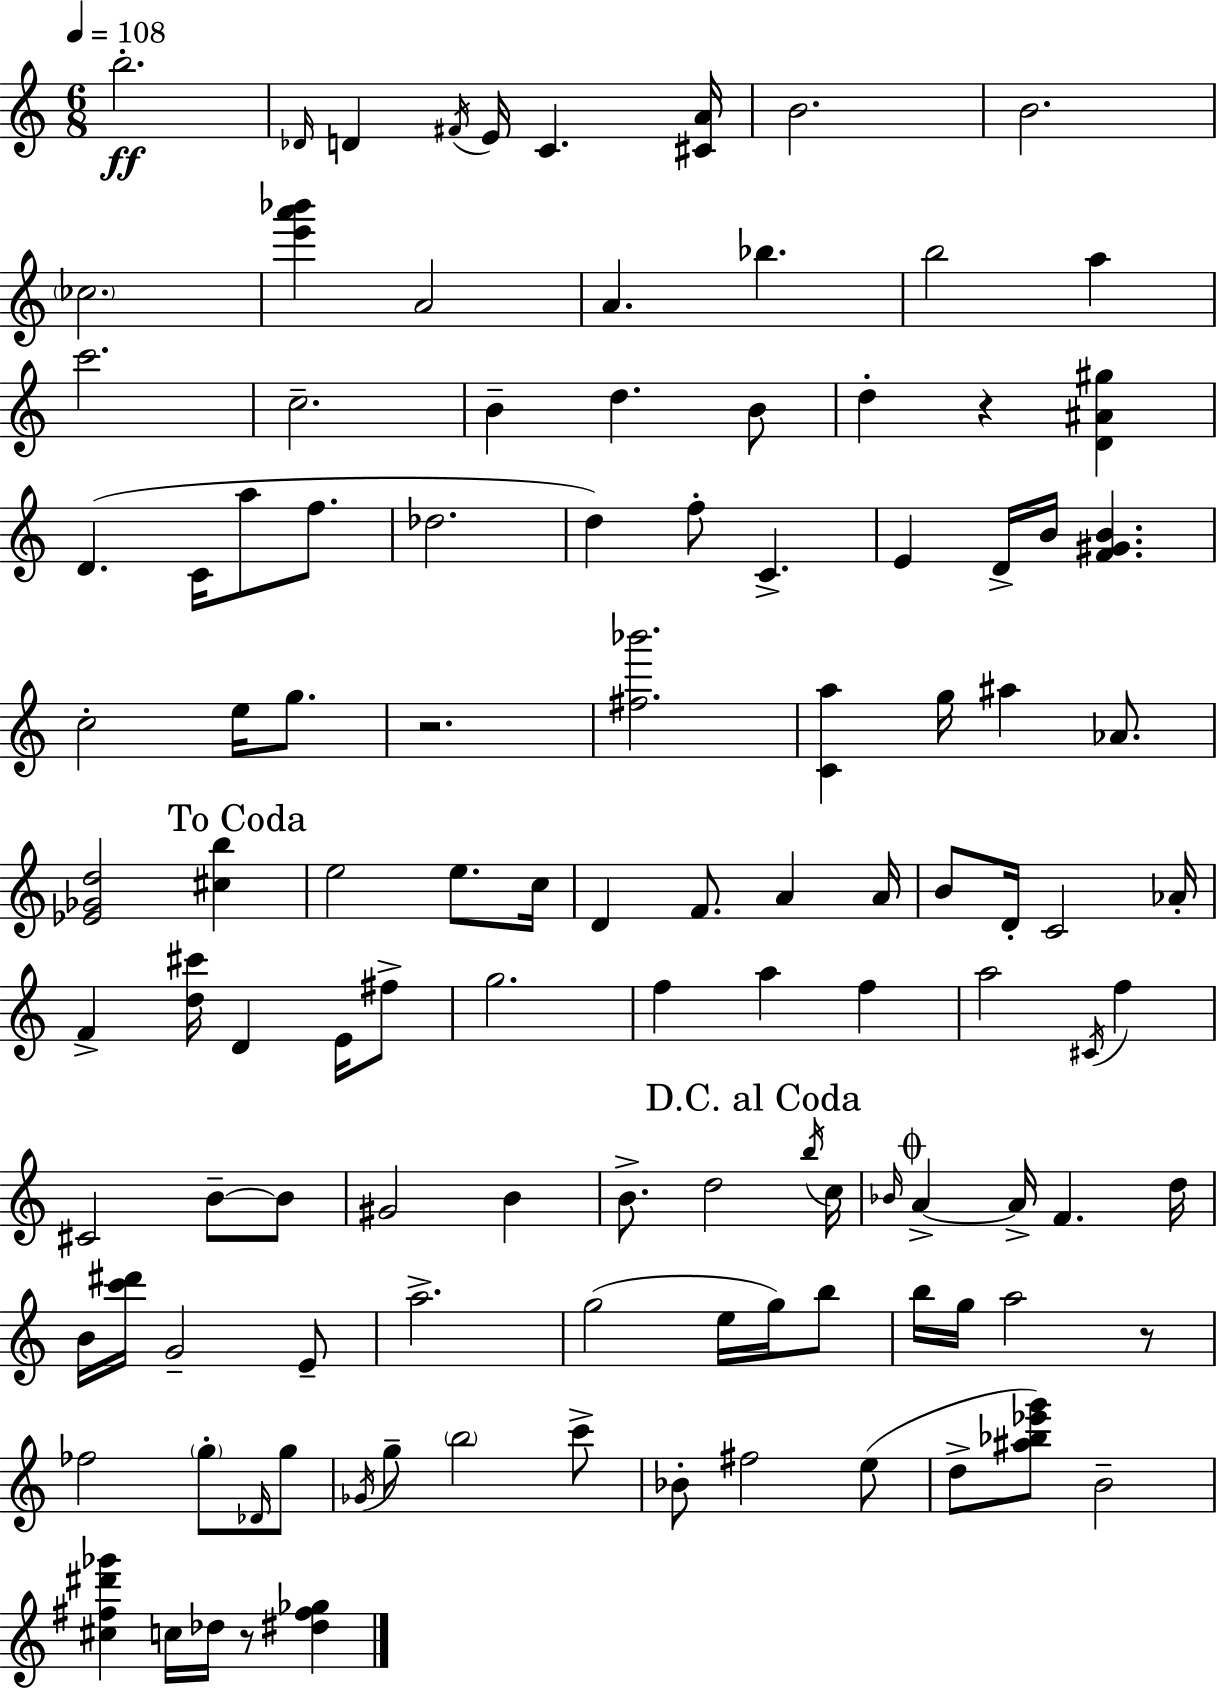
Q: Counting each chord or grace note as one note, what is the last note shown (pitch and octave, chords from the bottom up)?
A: [D#5,F#5,Gb5]